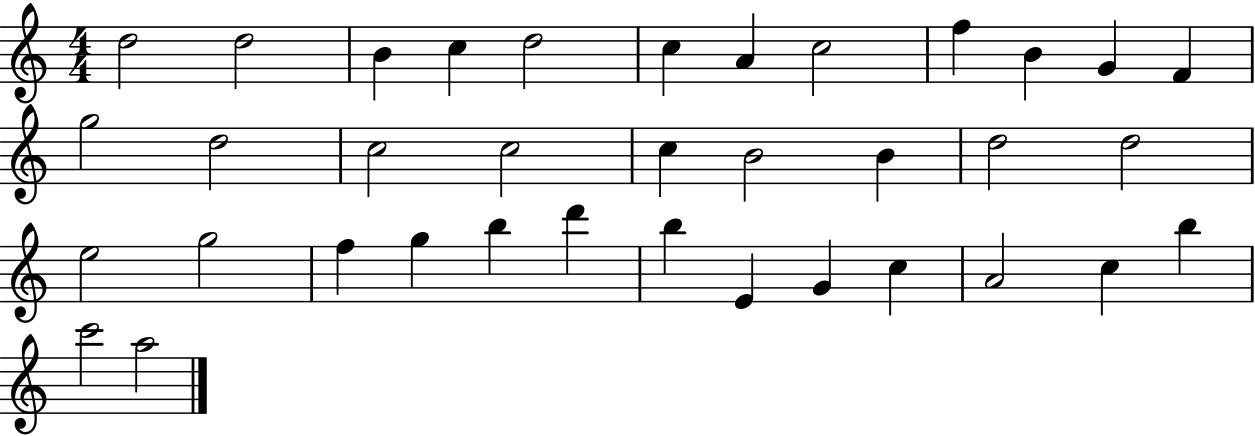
{
  \clef treble
  \numericTimeSignature
  \time 4/4
  \key c \major
  d''2 d''2 | b'4 c''4 d''2 | c''4 a'4 c''2 | f''4 b'4 g'4 f'4 | \break g''2 d''2 | c''2 c''2 | c''4 b'2 b'4 | d''2 d''2 | \break e''2 g''2 | f''4 g''4 b''4 d'''4 | b''4 e'4 g'4 c''4 | a'2 c''4 b''4 | \break c'''2 a''2 | \bar "|."
}